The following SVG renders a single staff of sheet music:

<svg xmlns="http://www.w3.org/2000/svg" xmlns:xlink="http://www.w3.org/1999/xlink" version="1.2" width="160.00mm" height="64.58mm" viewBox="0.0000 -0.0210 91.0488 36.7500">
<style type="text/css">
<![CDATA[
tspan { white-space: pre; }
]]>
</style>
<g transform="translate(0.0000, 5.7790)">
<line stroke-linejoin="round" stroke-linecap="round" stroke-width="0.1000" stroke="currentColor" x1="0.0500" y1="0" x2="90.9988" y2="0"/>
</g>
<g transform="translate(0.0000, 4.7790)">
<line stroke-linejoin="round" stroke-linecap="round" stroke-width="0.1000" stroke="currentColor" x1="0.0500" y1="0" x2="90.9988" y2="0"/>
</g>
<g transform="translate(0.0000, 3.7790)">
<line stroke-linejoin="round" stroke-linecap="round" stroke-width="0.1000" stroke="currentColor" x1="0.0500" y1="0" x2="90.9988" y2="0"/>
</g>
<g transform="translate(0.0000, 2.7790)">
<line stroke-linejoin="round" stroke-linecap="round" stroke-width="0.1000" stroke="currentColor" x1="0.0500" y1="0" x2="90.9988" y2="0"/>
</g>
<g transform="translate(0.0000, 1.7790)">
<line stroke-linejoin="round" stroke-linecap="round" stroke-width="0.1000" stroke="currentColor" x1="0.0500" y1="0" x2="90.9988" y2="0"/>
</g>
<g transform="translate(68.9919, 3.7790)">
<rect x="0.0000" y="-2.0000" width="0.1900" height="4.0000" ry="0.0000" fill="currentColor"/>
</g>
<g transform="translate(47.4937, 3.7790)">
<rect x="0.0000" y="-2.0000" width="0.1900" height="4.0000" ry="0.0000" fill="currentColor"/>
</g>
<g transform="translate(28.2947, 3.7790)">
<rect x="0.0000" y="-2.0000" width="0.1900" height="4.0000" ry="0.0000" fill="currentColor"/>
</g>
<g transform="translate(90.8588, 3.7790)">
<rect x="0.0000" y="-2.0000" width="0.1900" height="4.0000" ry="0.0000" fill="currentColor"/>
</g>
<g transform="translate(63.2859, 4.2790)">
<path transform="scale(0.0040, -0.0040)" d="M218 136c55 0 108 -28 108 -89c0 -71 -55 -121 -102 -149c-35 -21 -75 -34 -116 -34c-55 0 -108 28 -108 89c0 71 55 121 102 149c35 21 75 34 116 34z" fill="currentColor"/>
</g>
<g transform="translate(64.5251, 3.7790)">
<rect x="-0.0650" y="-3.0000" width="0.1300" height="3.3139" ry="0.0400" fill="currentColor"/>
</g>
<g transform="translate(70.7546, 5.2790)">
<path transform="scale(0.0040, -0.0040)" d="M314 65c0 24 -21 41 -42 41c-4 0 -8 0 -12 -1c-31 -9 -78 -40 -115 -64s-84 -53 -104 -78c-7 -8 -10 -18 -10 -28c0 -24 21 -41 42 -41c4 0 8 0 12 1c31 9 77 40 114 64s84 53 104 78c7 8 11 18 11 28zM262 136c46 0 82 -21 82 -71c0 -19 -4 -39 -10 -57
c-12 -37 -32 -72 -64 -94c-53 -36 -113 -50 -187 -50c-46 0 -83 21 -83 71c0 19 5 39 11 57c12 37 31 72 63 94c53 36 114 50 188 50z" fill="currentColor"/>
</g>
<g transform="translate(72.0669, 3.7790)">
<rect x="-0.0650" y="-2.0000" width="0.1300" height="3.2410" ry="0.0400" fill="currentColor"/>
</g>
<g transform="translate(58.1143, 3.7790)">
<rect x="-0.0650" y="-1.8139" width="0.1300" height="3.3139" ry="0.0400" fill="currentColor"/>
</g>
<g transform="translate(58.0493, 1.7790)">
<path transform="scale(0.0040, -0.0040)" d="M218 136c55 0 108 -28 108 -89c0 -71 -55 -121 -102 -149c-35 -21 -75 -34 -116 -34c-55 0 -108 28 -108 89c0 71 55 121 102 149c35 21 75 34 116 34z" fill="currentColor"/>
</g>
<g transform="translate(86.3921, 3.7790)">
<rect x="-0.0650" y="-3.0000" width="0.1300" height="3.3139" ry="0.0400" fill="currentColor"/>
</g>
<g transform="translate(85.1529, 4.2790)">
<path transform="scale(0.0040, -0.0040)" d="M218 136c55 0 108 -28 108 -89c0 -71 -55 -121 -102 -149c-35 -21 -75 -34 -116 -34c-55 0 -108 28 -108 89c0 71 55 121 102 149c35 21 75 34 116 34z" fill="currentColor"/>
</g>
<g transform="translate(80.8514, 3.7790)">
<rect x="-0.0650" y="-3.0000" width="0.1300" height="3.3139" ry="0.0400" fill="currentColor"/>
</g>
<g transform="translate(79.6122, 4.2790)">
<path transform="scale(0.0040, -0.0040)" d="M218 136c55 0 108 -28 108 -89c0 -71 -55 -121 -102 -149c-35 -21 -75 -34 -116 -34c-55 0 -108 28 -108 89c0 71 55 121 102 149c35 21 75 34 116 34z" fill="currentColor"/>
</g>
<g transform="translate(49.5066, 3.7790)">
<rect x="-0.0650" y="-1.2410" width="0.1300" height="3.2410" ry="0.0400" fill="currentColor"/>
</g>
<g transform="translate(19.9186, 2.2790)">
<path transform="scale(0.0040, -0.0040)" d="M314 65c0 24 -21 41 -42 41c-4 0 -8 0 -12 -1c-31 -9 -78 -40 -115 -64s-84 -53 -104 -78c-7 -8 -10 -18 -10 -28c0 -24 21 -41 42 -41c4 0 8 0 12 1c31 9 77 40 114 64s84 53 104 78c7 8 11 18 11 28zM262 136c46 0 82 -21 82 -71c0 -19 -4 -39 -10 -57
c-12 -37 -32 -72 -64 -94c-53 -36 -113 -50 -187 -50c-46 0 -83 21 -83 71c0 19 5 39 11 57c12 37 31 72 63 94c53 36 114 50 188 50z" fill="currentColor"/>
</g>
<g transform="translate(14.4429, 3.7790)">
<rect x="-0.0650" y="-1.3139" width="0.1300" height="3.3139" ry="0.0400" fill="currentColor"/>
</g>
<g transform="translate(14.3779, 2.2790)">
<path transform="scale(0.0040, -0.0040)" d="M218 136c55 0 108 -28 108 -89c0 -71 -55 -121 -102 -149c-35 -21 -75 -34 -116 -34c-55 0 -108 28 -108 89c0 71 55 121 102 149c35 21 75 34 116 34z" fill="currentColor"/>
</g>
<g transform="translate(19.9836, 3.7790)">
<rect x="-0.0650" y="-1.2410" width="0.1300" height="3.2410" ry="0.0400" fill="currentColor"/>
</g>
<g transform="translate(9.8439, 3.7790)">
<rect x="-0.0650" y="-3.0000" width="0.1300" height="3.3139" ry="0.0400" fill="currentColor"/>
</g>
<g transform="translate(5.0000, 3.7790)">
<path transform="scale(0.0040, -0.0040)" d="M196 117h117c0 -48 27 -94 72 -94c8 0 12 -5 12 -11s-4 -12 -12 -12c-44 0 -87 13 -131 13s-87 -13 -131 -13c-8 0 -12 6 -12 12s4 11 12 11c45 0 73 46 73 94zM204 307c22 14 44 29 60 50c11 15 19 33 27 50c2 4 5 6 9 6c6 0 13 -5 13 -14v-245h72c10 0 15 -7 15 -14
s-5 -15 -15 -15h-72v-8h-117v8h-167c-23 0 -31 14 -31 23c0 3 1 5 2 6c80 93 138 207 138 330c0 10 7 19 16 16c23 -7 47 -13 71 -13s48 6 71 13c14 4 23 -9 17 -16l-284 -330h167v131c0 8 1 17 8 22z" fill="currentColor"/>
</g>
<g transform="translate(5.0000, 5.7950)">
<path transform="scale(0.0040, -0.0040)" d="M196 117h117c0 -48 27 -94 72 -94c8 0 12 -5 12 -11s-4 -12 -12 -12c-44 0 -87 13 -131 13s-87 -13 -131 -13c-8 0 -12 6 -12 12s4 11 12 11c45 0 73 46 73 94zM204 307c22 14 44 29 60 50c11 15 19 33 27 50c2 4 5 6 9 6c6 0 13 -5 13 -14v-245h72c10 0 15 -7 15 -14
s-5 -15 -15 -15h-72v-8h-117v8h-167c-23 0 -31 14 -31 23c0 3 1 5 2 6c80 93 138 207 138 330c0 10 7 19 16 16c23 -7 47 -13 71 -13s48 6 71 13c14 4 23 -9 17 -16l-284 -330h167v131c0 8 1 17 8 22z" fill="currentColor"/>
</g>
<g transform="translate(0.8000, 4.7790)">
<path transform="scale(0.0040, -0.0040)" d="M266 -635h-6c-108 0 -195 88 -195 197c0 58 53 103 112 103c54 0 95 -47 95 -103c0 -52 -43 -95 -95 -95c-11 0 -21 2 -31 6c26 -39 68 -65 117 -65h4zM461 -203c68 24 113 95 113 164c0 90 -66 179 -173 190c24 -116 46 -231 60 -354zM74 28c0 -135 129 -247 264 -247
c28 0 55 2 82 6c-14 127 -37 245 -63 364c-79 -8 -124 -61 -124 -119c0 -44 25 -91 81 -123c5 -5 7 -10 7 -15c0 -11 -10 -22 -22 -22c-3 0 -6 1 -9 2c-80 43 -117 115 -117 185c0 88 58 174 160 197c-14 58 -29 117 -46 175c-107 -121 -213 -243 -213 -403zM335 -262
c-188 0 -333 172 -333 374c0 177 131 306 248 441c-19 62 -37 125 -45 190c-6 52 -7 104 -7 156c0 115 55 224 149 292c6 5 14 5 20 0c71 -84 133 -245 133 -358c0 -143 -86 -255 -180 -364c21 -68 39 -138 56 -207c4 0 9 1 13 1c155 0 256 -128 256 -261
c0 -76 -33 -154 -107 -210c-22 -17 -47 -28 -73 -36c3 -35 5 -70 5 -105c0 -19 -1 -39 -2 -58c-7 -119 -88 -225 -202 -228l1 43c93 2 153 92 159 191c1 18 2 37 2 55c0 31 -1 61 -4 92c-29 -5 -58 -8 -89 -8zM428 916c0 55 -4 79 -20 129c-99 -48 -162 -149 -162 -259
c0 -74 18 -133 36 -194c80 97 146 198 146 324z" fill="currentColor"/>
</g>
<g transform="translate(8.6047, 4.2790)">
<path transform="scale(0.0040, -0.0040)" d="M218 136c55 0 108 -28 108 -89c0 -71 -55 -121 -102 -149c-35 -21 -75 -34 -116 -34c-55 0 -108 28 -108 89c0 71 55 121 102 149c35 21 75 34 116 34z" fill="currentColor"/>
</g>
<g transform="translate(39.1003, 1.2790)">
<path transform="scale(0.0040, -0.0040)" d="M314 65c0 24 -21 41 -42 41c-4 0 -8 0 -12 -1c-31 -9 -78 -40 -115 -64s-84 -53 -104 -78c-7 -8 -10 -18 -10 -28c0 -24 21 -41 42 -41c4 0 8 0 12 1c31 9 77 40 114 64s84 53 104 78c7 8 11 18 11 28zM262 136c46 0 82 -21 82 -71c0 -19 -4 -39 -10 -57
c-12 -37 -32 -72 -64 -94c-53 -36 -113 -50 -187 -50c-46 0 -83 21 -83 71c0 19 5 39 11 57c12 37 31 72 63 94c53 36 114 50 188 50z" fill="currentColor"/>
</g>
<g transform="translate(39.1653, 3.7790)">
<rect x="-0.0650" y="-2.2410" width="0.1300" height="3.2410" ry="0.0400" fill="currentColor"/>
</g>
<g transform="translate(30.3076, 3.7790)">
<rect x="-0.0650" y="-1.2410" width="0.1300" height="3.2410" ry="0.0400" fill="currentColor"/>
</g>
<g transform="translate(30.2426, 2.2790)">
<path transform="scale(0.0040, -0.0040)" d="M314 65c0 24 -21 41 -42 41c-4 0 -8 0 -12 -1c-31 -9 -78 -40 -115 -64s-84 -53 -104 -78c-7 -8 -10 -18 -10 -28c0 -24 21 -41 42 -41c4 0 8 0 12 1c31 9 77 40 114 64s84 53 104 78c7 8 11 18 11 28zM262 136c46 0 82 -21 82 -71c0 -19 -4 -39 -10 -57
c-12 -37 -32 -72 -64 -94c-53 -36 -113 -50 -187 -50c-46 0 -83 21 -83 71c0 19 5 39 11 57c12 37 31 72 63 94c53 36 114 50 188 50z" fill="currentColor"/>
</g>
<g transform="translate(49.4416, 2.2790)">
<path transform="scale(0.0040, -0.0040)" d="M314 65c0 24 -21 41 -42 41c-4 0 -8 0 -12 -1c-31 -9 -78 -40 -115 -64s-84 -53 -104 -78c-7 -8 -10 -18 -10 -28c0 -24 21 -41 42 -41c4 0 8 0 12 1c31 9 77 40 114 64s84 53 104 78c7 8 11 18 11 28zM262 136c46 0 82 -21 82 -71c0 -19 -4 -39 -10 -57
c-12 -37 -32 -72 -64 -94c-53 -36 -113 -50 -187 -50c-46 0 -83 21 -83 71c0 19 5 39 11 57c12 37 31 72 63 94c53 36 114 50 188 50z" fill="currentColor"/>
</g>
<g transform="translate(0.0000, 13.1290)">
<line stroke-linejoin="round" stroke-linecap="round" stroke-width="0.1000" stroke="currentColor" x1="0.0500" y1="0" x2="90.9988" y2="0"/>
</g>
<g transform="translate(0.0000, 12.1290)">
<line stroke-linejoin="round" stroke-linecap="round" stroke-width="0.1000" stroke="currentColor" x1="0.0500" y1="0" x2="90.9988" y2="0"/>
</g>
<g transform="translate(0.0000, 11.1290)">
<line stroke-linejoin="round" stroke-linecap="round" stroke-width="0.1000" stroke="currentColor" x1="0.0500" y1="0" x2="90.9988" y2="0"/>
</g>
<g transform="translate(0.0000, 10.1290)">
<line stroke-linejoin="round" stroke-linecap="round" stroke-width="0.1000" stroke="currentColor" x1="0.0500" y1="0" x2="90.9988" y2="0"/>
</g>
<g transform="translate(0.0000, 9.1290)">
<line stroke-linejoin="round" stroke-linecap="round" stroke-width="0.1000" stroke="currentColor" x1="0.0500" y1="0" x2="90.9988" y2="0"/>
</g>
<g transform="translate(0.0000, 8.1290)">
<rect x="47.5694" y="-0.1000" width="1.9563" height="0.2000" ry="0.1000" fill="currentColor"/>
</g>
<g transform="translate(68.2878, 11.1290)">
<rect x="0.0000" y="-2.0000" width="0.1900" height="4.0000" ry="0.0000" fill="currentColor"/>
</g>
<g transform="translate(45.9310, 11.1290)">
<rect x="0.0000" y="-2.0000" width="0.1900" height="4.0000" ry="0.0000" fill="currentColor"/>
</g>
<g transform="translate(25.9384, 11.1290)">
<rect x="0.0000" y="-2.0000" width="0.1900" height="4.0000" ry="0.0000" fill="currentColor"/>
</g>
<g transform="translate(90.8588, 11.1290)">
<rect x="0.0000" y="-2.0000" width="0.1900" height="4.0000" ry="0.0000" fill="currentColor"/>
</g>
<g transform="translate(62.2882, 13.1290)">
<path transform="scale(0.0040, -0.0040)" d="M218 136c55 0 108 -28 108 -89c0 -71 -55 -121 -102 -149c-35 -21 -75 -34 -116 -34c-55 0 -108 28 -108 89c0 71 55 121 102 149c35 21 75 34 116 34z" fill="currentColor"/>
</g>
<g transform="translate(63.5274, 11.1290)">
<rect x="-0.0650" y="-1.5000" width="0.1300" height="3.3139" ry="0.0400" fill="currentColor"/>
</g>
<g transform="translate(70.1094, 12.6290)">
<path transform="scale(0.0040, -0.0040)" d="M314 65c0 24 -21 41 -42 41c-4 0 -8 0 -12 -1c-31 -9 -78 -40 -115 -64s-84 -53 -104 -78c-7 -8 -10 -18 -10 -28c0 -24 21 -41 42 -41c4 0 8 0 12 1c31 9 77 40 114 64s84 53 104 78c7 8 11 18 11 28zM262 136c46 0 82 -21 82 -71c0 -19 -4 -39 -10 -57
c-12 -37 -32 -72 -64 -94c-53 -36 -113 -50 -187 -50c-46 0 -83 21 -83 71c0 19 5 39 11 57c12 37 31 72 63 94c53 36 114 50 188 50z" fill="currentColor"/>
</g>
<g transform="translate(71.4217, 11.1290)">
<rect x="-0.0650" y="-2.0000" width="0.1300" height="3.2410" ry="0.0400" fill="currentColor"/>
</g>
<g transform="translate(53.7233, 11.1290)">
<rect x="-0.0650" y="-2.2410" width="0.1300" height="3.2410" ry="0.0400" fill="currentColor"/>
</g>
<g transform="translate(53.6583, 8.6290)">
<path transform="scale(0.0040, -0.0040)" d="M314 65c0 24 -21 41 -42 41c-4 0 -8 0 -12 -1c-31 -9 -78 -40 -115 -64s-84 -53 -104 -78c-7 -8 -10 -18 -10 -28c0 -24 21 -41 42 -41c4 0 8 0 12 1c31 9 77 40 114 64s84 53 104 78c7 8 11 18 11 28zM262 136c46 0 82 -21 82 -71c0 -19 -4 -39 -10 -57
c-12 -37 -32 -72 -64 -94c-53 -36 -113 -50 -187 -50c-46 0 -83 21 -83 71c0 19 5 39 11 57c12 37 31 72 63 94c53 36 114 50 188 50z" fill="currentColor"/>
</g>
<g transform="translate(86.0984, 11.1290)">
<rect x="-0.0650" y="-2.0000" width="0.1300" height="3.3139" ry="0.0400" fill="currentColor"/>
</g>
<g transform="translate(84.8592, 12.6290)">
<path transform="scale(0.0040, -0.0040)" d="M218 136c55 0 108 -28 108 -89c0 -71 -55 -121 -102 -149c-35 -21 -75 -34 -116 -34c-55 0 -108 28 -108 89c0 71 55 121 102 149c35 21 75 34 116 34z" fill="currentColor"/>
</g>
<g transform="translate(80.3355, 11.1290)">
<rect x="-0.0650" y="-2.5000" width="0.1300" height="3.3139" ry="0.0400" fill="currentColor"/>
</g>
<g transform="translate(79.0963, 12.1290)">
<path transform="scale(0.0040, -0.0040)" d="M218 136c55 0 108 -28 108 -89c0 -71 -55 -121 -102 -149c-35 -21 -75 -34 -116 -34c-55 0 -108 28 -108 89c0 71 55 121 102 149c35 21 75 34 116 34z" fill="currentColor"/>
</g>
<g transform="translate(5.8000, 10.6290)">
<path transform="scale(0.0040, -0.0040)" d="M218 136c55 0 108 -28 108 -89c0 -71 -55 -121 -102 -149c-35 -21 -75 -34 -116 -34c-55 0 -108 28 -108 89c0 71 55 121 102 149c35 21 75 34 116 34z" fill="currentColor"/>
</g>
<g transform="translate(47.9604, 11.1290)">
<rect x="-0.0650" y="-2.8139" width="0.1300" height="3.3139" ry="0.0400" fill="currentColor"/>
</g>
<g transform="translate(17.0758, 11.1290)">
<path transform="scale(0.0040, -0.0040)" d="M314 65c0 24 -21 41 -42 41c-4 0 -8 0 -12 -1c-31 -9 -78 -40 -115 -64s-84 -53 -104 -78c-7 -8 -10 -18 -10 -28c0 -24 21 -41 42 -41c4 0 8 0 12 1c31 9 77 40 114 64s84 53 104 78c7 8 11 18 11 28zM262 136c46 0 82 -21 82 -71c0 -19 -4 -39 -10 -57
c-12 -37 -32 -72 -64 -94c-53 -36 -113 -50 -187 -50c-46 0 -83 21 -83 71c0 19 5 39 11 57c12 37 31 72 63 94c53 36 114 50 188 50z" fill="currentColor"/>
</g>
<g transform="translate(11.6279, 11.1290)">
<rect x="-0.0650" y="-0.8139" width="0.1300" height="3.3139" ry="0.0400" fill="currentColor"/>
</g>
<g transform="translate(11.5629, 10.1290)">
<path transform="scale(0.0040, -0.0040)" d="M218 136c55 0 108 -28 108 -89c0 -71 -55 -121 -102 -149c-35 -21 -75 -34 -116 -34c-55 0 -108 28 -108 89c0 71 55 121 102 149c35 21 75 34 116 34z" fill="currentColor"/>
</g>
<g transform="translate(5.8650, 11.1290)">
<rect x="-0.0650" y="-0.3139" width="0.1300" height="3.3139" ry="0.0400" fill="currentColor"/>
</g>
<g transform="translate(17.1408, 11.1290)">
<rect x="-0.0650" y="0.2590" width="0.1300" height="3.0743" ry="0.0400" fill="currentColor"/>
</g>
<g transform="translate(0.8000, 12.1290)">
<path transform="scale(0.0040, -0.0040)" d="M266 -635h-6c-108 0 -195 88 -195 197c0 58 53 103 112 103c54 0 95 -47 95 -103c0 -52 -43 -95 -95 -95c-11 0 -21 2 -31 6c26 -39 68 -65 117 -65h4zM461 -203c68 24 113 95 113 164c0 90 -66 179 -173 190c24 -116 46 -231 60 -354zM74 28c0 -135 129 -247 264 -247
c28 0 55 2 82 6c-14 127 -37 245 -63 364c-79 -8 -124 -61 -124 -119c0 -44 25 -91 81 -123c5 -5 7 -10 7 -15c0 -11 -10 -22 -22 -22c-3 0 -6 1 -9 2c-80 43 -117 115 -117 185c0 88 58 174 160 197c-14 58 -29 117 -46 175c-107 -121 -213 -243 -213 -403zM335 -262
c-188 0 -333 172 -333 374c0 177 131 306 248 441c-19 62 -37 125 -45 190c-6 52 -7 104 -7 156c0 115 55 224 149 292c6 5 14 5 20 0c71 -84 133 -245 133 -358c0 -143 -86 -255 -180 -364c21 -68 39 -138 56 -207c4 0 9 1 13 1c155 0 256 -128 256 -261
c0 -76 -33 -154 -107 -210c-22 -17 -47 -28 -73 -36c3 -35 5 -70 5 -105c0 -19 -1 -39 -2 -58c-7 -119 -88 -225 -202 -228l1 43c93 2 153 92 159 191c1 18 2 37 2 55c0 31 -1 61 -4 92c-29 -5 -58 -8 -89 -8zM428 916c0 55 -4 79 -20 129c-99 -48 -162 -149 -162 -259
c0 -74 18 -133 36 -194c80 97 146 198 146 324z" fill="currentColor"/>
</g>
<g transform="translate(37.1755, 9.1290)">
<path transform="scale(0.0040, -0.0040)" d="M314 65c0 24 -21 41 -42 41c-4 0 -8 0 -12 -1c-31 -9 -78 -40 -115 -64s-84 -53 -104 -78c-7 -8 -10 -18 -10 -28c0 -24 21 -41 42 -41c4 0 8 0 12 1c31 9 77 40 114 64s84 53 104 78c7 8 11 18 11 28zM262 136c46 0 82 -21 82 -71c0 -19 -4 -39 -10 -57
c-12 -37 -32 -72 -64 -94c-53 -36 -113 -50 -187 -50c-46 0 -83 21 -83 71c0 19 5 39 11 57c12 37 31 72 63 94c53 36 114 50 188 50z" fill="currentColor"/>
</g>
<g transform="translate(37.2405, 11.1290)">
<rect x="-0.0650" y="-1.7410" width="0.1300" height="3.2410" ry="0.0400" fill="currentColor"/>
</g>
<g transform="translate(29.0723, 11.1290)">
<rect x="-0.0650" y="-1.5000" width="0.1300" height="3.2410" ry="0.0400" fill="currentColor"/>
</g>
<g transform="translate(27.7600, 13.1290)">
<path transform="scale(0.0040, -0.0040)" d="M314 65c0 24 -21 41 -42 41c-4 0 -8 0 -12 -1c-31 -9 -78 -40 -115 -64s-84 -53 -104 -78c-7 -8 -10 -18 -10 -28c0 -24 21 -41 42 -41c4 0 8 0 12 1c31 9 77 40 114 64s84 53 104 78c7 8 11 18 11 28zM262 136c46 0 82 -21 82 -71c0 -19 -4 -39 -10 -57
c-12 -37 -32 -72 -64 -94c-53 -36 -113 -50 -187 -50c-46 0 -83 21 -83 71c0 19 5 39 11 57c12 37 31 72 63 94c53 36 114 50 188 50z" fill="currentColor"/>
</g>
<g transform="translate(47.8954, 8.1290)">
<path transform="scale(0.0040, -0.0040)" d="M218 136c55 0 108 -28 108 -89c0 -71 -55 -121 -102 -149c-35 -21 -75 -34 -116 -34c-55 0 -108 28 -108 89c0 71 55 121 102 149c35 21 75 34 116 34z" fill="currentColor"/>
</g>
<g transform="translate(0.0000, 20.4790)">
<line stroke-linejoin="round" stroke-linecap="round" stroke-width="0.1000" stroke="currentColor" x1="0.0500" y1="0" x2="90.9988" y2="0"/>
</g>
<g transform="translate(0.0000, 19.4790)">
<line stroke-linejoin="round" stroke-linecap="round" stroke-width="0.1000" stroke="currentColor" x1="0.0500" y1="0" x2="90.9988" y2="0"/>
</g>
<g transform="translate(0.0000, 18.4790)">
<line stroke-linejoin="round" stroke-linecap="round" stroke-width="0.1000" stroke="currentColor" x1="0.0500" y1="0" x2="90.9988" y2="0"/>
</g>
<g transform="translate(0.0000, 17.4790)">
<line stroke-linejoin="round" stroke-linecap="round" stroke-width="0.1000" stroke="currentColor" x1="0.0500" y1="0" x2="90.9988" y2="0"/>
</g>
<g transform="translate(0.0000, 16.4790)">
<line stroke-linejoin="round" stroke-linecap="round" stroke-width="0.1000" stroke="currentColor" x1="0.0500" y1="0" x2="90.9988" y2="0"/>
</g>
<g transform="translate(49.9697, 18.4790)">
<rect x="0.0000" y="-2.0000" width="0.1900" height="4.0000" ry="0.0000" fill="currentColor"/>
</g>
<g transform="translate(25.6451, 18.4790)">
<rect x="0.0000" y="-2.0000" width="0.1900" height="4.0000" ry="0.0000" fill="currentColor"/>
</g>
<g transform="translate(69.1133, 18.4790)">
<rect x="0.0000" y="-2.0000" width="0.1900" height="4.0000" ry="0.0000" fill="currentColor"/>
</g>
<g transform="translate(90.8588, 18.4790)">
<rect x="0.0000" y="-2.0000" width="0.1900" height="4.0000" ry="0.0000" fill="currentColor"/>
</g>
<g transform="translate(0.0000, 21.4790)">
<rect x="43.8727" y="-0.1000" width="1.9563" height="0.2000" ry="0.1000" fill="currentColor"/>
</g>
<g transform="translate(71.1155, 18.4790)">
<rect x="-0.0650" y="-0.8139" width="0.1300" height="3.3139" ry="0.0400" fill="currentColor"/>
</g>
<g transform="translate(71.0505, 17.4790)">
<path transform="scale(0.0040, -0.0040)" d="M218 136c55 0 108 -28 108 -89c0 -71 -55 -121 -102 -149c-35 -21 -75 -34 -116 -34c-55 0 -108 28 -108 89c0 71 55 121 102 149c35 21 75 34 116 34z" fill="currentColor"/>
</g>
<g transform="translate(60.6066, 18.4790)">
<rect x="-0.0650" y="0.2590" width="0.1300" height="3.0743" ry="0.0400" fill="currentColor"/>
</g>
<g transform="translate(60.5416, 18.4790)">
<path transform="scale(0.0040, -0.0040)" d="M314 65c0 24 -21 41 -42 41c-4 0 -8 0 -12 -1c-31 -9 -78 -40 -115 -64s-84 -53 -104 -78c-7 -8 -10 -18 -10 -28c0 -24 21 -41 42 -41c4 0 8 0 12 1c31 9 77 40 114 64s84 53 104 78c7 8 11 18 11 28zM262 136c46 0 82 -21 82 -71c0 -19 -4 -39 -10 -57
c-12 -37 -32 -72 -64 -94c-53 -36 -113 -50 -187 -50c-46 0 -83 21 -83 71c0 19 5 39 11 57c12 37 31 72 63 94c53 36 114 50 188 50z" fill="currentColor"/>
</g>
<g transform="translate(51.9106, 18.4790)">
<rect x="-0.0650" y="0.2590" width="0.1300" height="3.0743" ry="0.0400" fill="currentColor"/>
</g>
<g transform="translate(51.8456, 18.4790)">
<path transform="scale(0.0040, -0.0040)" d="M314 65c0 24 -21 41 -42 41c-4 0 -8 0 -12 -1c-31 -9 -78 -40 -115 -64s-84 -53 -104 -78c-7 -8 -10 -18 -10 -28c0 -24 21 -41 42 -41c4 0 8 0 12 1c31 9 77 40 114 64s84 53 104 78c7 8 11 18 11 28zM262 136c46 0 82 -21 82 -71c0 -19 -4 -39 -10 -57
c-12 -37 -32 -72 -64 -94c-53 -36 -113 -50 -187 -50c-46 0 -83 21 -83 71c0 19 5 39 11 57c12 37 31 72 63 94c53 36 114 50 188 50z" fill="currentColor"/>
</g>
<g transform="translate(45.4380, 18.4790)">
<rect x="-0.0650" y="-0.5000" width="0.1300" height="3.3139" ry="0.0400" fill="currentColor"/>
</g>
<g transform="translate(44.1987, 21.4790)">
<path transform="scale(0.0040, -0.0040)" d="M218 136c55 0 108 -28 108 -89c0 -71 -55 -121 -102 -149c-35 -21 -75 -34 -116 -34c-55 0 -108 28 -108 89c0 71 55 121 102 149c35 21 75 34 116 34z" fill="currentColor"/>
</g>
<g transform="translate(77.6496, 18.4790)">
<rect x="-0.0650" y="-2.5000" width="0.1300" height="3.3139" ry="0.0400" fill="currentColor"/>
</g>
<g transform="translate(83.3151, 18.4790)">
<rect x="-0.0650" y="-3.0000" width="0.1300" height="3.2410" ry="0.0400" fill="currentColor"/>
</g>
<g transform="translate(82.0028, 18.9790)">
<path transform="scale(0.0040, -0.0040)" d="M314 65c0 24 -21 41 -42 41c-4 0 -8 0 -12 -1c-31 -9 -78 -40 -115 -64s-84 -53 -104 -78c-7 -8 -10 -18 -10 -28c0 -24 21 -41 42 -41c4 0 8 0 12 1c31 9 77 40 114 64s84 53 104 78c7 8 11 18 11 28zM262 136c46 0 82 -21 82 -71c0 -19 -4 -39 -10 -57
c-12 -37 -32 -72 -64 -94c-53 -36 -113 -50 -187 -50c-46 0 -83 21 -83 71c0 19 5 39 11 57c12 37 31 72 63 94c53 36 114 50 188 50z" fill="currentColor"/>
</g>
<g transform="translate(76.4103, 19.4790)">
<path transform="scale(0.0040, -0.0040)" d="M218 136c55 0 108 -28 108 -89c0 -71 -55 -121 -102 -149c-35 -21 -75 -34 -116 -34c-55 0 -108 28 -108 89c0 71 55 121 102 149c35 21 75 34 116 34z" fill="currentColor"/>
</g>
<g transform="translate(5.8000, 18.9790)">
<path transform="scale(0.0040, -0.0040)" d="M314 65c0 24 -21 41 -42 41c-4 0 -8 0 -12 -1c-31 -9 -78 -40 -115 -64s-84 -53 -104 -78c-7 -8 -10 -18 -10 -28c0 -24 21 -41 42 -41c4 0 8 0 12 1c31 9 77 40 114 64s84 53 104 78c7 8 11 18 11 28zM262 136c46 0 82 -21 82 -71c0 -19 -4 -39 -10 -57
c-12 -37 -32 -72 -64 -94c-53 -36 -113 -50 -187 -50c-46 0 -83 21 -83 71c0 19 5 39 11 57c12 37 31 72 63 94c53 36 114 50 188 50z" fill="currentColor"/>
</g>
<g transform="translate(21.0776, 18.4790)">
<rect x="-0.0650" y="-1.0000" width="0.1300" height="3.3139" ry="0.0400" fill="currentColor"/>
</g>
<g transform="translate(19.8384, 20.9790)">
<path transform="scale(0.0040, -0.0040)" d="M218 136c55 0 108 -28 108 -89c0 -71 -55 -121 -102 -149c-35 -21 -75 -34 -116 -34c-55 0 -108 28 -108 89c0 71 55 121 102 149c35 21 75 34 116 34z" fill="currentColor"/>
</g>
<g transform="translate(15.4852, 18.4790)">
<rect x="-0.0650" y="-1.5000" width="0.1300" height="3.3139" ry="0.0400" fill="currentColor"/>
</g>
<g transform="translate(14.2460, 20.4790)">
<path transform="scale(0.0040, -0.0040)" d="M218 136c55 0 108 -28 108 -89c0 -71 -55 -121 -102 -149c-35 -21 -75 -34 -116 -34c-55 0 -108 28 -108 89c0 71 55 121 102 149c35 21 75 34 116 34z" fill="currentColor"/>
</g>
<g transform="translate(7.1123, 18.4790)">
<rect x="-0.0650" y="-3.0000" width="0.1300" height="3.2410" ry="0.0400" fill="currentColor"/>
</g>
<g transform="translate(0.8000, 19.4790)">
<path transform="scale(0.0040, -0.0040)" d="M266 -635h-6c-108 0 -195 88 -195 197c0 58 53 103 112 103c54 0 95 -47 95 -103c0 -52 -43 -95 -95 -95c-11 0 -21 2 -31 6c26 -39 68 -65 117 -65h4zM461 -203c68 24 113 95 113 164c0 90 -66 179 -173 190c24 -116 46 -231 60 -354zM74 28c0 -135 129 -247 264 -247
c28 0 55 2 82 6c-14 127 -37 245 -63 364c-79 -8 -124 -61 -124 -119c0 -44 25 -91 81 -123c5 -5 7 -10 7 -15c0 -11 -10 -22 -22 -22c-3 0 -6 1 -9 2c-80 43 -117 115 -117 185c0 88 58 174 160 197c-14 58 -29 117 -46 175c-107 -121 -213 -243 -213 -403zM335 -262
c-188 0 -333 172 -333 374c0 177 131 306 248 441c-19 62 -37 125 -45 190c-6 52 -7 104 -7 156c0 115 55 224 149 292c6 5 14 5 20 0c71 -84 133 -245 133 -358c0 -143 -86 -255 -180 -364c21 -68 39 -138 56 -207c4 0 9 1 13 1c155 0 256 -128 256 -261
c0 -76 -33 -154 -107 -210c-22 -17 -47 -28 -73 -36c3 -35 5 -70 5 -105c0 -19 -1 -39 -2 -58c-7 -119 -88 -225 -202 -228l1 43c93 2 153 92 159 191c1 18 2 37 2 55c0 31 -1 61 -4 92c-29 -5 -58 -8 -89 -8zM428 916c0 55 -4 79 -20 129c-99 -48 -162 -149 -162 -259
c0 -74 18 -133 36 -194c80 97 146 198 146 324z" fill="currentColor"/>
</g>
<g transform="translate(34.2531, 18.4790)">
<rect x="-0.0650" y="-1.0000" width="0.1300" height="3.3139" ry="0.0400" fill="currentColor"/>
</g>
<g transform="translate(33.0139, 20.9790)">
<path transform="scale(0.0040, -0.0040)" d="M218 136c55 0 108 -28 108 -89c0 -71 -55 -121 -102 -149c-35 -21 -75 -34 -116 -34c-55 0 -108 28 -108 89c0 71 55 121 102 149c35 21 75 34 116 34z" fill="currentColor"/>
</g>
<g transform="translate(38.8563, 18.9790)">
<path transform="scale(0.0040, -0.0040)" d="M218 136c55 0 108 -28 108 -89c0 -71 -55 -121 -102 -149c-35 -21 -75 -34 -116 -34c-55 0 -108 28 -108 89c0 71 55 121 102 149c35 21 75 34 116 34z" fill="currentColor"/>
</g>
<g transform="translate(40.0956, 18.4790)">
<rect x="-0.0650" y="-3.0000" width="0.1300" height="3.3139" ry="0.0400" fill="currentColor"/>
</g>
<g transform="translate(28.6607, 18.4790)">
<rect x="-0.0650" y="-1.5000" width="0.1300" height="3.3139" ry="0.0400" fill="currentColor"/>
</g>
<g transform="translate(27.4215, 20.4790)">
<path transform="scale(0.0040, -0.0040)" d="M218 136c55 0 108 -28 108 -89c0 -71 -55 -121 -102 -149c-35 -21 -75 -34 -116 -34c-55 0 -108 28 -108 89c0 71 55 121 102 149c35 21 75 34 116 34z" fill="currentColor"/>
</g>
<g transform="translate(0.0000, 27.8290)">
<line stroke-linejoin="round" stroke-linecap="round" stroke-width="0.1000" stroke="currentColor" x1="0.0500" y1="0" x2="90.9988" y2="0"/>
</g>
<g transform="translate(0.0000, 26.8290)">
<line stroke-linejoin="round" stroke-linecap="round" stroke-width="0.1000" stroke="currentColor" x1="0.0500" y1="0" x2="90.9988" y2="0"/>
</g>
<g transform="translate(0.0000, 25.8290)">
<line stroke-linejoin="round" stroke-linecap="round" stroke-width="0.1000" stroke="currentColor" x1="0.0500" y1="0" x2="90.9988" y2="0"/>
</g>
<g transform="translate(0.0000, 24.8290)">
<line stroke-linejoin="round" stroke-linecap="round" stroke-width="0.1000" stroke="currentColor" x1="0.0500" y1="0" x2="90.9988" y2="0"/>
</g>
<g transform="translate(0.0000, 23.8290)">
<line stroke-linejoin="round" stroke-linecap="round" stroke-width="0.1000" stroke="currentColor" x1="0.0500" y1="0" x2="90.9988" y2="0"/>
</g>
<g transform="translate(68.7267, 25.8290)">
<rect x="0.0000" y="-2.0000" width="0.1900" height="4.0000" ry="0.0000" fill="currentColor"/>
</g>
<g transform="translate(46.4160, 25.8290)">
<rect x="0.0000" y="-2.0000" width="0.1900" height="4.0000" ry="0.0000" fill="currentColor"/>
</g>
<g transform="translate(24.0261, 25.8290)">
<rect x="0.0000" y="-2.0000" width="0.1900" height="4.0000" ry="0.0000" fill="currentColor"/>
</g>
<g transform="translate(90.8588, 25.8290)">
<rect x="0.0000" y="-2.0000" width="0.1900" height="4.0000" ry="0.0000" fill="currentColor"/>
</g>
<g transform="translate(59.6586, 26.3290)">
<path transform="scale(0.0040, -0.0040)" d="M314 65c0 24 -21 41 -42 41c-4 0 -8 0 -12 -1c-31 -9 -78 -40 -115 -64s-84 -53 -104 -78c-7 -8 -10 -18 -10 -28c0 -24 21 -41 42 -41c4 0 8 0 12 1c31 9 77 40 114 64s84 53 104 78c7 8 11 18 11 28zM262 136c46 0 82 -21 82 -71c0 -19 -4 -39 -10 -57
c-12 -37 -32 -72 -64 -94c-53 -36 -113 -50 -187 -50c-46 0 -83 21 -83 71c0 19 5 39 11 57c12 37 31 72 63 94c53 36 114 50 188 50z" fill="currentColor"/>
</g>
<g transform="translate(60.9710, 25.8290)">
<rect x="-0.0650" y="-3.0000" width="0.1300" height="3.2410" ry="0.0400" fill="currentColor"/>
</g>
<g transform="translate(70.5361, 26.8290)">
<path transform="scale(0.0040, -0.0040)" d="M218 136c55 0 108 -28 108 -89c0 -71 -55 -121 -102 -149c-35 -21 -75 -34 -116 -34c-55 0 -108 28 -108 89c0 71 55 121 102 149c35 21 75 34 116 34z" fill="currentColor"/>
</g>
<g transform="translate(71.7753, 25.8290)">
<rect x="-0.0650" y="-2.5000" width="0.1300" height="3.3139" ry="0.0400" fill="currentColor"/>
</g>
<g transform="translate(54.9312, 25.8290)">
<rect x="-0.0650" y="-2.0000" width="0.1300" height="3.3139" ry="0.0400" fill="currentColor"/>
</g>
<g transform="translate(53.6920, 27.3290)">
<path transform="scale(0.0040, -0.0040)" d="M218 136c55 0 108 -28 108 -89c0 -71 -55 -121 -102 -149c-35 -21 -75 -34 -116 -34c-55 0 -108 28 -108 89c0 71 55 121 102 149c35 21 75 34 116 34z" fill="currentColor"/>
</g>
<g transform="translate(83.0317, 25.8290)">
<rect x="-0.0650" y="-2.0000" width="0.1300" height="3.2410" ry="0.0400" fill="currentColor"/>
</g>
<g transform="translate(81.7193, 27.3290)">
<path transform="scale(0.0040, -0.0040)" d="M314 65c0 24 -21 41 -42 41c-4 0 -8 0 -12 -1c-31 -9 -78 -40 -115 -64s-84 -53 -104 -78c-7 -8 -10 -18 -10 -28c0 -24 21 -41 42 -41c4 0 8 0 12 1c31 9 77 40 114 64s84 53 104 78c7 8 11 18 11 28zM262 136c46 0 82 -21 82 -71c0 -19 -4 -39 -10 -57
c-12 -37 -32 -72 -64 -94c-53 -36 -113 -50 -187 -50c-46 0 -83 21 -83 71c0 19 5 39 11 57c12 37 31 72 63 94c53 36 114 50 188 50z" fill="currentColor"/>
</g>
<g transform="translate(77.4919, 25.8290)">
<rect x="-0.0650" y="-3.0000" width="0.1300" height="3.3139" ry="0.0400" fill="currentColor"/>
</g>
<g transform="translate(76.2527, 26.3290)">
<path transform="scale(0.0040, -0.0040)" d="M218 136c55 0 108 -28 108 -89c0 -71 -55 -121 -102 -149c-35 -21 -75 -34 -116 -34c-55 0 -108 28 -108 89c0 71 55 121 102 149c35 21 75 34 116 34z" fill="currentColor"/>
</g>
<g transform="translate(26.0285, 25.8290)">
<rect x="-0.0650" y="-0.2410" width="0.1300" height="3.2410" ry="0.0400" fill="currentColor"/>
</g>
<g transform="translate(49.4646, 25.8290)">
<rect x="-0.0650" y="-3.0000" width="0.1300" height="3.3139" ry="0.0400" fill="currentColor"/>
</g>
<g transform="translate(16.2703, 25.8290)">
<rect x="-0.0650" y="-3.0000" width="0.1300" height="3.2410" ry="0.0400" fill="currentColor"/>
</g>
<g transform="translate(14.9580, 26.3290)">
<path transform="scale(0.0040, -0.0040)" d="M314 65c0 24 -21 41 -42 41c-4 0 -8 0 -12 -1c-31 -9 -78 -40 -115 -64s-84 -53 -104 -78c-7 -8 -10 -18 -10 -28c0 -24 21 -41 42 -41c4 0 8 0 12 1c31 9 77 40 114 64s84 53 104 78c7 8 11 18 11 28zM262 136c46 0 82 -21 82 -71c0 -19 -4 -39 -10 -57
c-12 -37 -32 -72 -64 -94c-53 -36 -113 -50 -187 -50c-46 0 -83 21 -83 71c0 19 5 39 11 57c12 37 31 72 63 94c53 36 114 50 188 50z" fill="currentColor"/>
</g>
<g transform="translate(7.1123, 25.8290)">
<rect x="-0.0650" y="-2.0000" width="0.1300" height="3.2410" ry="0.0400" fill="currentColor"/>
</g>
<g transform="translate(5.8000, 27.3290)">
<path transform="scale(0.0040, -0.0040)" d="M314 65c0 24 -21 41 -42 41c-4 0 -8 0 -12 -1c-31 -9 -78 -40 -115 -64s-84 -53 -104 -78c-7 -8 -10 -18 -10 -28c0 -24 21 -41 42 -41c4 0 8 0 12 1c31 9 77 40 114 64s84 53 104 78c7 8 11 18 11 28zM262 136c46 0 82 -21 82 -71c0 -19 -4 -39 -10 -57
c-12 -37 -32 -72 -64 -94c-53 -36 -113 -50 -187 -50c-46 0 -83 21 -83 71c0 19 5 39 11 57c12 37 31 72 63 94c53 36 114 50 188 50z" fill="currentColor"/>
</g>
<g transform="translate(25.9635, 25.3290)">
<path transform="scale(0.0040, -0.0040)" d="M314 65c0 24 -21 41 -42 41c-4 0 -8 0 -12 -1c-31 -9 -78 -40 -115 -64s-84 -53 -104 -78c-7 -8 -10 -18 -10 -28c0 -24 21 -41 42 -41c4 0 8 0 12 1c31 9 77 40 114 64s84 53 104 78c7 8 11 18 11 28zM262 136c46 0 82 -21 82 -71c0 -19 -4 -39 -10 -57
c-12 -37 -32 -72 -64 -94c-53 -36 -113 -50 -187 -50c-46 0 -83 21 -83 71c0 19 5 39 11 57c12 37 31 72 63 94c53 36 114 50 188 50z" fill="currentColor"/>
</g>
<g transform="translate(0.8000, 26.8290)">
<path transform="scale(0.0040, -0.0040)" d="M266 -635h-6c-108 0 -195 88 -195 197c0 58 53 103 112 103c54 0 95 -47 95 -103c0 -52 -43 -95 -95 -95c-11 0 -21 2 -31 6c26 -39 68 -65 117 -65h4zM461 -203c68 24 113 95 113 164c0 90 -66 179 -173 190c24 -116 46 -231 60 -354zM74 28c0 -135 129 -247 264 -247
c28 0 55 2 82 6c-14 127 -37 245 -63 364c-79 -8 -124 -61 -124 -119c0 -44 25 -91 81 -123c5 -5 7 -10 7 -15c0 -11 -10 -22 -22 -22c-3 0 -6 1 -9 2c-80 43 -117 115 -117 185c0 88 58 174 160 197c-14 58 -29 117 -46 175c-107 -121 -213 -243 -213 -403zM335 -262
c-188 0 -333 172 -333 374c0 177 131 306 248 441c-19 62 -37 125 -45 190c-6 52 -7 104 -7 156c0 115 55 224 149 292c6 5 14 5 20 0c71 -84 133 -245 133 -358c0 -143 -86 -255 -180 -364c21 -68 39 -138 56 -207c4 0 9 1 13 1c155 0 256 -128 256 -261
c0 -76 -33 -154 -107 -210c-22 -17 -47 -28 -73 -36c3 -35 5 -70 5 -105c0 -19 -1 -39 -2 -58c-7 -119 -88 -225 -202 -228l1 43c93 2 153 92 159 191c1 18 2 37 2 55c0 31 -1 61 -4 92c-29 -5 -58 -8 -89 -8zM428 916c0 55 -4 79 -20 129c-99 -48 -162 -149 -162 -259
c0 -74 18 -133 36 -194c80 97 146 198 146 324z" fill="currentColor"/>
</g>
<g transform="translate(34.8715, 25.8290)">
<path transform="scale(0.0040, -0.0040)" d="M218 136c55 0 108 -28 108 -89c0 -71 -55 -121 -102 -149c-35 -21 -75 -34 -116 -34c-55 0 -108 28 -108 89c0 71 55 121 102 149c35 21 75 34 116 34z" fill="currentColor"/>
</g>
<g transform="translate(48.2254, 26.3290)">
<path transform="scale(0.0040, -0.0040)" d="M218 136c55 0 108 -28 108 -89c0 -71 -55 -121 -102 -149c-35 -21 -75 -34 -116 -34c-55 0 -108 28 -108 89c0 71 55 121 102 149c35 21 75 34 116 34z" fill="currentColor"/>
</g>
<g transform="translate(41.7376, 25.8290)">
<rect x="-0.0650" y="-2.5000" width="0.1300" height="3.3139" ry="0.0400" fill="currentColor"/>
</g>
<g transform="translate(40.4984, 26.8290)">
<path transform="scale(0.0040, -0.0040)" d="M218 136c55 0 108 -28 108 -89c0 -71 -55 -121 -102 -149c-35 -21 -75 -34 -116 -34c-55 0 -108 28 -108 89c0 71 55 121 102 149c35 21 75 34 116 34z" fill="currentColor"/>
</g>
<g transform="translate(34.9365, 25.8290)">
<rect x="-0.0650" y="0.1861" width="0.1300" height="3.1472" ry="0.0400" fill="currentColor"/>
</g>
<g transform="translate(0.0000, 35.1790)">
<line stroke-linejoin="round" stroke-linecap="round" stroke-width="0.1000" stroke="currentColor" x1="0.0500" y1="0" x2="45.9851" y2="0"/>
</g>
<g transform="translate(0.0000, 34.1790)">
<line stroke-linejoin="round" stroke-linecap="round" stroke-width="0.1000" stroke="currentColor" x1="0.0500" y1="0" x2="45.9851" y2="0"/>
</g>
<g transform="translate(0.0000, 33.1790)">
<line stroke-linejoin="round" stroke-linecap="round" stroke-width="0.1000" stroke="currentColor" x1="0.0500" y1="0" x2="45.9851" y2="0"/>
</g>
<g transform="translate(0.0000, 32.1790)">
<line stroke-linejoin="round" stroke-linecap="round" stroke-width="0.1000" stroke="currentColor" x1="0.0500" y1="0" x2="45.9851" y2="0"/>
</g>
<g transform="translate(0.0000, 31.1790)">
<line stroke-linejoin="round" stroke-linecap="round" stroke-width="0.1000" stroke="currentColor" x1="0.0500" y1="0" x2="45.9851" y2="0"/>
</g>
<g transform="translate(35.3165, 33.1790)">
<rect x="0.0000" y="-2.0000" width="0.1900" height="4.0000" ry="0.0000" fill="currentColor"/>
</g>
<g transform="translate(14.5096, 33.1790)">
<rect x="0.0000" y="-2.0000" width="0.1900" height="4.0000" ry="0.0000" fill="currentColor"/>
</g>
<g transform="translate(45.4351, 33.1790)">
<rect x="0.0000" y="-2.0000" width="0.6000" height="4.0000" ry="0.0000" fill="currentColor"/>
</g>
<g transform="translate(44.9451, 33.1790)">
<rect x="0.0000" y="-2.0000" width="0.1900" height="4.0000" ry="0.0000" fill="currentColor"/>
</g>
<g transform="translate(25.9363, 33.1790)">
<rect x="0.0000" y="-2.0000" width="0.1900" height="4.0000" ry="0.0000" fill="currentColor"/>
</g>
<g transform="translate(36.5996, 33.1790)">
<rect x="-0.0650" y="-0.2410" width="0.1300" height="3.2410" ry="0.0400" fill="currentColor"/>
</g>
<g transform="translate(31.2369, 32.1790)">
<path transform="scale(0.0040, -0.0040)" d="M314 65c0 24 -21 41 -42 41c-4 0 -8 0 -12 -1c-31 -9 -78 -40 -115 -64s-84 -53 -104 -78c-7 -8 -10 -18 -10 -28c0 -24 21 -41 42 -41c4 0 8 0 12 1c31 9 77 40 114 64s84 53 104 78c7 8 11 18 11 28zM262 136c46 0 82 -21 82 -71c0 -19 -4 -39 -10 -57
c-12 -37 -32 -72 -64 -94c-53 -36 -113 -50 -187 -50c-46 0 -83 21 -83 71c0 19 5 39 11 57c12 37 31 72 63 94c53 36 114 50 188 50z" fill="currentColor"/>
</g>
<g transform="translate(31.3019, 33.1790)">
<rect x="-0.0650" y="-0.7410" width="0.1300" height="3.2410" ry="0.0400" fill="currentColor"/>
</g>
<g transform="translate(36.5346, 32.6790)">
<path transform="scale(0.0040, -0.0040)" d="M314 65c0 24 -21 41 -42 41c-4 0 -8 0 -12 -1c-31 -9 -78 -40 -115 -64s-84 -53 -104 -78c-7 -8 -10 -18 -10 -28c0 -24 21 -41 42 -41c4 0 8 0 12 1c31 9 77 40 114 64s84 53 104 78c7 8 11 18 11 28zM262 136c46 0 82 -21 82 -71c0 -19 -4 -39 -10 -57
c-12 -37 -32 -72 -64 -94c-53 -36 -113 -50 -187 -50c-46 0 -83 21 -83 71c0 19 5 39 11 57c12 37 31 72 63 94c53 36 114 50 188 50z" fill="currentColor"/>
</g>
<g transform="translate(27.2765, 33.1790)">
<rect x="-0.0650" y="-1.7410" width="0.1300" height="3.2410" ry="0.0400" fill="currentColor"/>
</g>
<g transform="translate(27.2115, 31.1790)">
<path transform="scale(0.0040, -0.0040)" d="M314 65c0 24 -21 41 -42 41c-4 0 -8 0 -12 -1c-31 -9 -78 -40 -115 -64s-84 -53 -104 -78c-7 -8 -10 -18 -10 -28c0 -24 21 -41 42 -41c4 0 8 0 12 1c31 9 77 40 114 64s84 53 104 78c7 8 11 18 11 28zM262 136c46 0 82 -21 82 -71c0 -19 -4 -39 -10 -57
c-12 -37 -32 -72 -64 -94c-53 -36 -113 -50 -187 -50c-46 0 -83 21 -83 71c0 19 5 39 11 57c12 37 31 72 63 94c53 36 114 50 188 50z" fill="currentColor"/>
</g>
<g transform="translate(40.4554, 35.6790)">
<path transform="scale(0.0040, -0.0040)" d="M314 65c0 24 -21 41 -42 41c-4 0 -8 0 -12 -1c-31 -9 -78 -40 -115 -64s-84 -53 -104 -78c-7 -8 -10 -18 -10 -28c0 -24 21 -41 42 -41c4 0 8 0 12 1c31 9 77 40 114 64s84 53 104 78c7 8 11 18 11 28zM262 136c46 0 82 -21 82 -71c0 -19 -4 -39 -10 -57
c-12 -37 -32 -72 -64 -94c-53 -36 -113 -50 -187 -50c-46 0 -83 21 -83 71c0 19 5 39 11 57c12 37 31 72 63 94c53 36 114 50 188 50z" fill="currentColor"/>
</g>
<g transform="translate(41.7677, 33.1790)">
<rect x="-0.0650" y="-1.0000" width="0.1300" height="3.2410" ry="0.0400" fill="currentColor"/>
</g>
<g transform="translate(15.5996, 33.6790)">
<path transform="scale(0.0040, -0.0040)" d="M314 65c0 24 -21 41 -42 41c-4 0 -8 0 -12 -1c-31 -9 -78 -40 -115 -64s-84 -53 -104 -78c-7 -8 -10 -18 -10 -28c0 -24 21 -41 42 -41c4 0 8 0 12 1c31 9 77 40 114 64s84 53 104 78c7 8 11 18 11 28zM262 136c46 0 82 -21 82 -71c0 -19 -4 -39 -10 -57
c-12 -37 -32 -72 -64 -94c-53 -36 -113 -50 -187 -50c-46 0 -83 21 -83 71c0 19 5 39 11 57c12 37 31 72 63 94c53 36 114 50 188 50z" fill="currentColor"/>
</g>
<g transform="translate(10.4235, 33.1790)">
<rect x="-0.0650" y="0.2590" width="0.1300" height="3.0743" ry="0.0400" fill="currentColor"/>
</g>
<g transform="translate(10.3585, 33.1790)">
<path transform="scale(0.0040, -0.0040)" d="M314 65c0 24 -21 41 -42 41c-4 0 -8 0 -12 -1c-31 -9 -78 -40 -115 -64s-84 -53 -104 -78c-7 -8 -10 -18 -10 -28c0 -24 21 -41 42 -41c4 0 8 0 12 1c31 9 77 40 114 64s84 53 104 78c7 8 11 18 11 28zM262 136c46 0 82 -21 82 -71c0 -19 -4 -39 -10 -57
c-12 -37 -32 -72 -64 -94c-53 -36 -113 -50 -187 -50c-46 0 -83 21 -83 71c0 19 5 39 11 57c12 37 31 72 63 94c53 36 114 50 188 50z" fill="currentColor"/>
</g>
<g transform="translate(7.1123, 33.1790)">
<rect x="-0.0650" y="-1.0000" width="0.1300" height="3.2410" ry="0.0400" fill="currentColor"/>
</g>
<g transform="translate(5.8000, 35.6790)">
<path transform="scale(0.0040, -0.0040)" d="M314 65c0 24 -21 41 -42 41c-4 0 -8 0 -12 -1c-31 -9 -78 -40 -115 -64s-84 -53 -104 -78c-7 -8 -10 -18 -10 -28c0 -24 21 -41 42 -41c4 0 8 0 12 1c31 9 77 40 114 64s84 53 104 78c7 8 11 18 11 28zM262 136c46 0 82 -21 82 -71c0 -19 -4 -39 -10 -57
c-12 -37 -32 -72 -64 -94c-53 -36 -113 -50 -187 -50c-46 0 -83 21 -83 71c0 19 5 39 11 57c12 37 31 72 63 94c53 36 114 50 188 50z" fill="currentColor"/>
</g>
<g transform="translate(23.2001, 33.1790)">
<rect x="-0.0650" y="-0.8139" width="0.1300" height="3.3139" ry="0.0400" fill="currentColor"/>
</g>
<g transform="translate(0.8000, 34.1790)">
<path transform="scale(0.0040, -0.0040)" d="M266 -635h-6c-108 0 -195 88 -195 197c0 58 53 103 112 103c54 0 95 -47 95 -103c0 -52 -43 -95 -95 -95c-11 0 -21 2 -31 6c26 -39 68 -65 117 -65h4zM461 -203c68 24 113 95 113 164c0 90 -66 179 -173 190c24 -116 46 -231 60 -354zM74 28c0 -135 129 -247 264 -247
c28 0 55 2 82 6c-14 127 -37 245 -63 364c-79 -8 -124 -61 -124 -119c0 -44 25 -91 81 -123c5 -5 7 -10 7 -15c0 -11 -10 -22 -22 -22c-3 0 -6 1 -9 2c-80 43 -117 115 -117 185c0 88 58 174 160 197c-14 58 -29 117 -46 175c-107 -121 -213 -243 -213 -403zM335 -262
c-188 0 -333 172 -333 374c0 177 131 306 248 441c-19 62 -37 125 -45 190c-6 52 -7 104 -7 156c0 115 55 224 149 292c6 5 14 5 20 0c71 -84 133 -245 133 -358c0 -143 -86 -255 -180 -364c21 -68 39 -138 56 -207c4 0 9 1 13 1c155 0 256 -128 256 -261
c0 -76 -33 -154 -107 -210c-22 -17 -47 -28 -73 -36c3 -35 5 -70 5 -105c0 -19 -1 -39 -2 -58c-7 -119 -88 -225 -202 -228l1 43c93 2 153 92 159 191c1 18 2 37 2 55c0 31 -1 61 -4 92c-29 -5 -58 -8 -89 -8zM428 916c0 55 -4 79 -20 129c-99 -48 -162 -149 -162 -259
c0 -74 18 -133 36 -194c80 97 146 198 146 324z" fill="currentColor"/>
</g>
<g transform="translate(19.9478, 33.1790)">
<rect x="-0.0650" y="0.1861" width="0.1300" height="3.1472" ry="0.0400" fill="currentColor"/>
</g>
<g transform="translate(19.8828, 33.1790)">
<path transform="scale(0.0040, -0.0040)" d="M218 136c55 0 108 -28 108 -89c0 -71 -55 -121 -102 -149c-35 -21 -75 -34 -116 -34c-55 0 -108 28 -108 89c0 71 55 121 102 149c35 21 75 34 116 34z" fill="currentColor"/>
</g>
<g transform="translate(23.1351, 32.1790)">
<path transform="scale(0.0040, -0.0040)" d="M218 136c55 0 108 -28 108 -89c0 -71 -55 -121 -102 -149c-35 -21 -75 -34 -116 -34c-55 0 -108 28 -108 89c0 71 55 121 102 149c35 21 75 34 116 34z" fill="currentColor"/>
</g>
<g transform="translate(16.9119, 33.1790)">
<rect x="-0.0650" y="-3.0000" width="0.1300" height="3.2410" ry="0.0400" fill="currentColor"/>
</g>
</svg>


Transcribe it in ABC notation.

X:1
T:
M:4/4
L:1/8
K:C
A2 e2 e4 | e4 g4 | e4 f2 A2 | F4 A2 A2 |
c2 d2 B4 | E4 f4 | a2 g4 E2 | F4 G2 F2 |
A4 E2 D2 | E2 D2 A2 C2 | B4 B4 | d2 G2 A4 |
F4 A4 | c4 B2 G2 | A2 F2 A4 | G2 A2 F4 |
D4 B4 | A4 B2 d2 | f4 d4 | c4 D4 |]